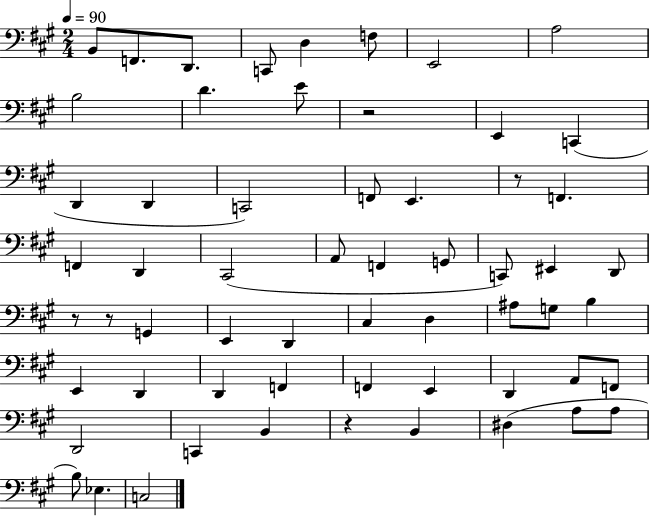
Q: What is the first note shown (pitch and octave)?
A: B2